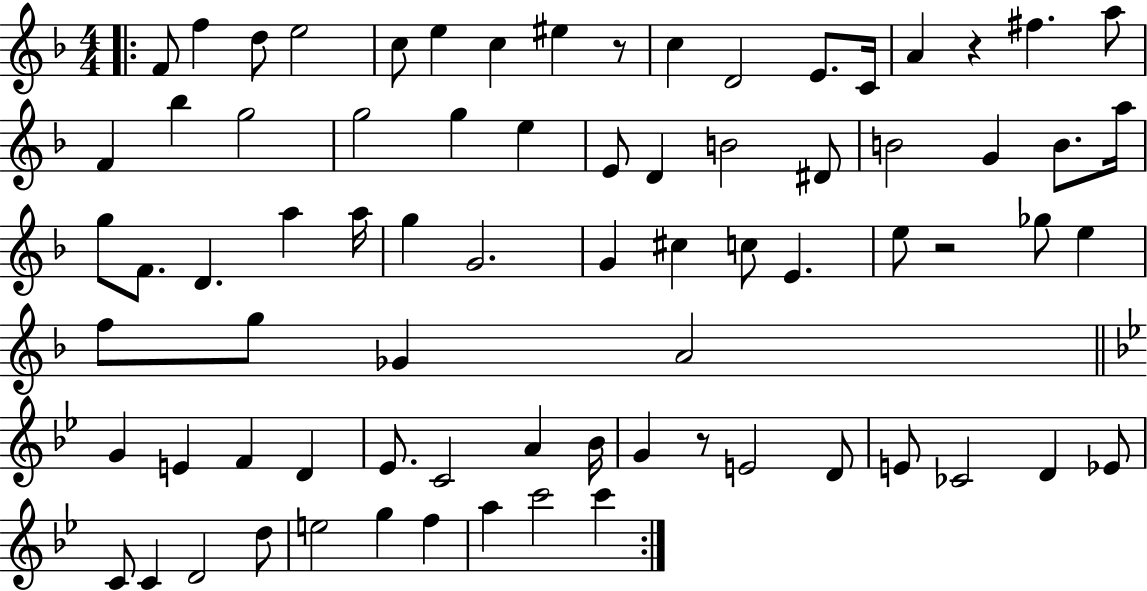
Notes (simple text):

F4/e F5/q D5/e E5/h C5/e E5/q C5/q E#5/q R/e C5/q D4/h E4/e. C4/s A4/q R/q F#5/q. A5/e F4/q Bb5/q G5/h G5/h G5/q E5/q E4/e D4/q B4/h D#4/e B4/h G4/q B4/e. A5/s G5/e F4/e. D4/q. A5/q A5/s G5/q G4/h. G4/q C#5/q C5/e E4/q. E5/e R/h Gb5/e E5/q F5/e G5/e Gb4/q A4/h G4/q E4/q F4/q D4/q Eb4/e. C4/h A4/q Bb4/s G4/q R/e E4/h D4/e E4/e Cb4/h D4/q Eb4/e C4/e C4/q D4/h D5/e E5/h G5/q F5/q A5/q C6/h C6/q